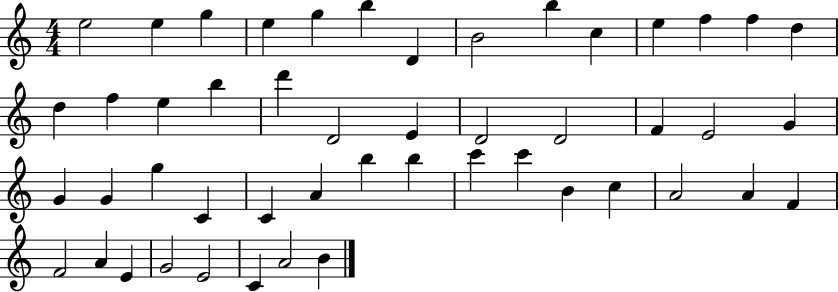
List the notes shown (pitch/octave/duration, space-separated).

E5/h E5/q G5/q E5/q G5/q B5/q D4/q B4/h B5/q C5/q E5/q F5/q F5/q D5/q D5/q F5/q E5/q B5/q D6/q D4/h E4/q D4/h D4/h F4/q E4/h G4/q G4/q G4/q G5/q C4/q C4/q A4/q B5/q B5/q C6/q C6/q B4/q C5/q A4/h A4/q F4/q F4/h A4/q E4/q G4/h E4/h C4/q A4/h B4/q